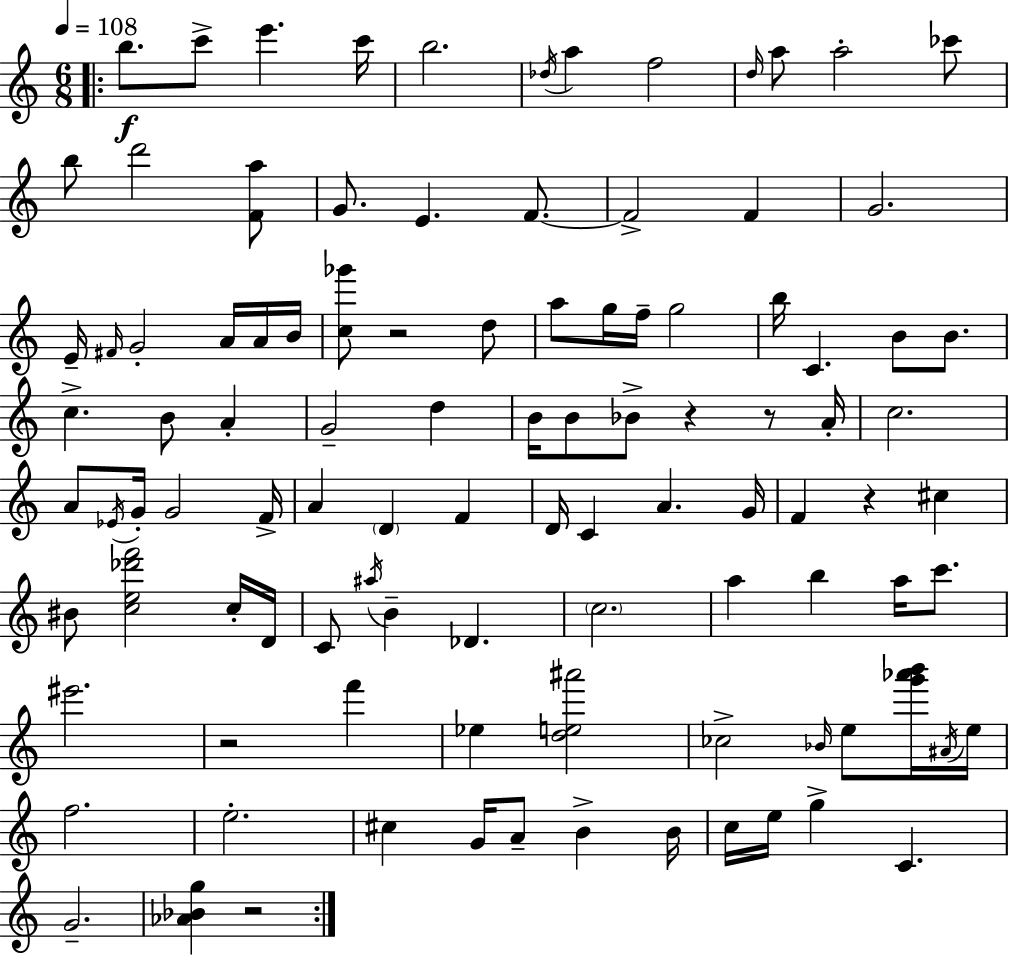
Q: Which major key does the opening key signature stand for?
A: C major